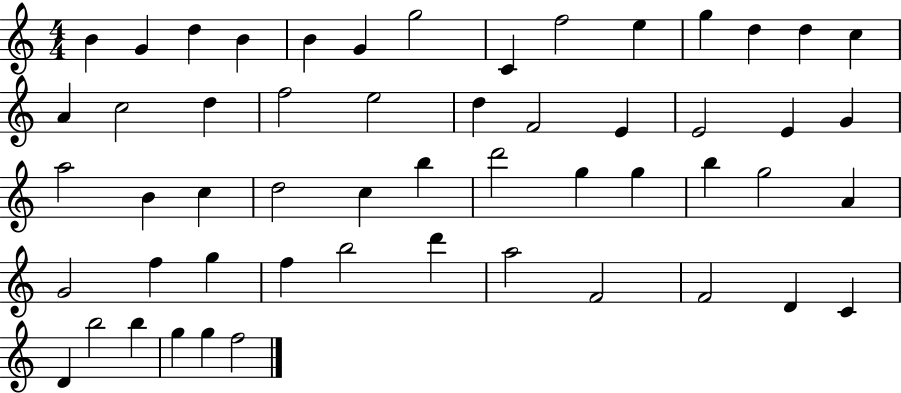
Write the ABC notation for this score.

X:1
T:
M:4/4
L:1/8
K:C
B2 G2 d2 B2 | B2 G2 g4 | C2 f4 e2 | g2 d2 d2 c2 |
A2 c4 d2 | f4 e4 | d2 F4 E2 | E4 E2 G2 |
a4 B2 c2 | d4 c2 b2 | d'4 g2 g2 | b2 g4 A2 |
G4 f2 g2 | f2 b4 d'2 | a4 F4 | F4 D2 C2 |
D2 b4 b2 | g2 g2 f4 |]